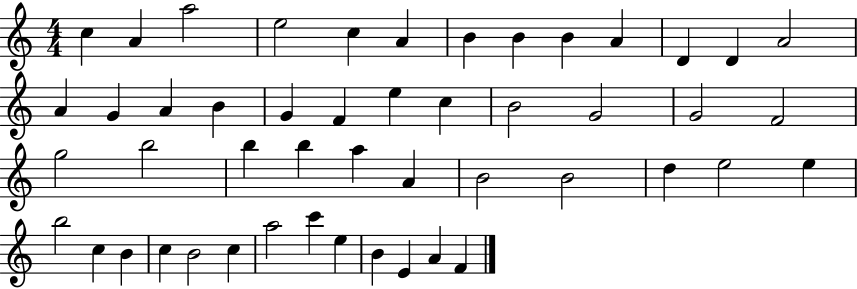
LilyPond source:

{
  \clef treble
  \numericTimeSignature
  \time 4/4
  \key c \major
  c''4 a'4 a''2 | e''2 c''4 a'4 | b'4 b'4 b'4 a'4 | d'4 d'4 a'2 | \break a'4 g'4 a'4 b'4 | g'4 f'4 e''4 c''4 | b'2 g'2 | g'2 f'2 | \break g''2 b''2 | b''4 b''4 a''4 a'4 | b'2 b'2 | d''4 e''2 e''4 | \break b''2 c''4 b'4 | c''4 b'2 c''4 | a''2 c'''4 e''4 | b'4 e'4 a'4 f'4 | \break \bar "|."
}